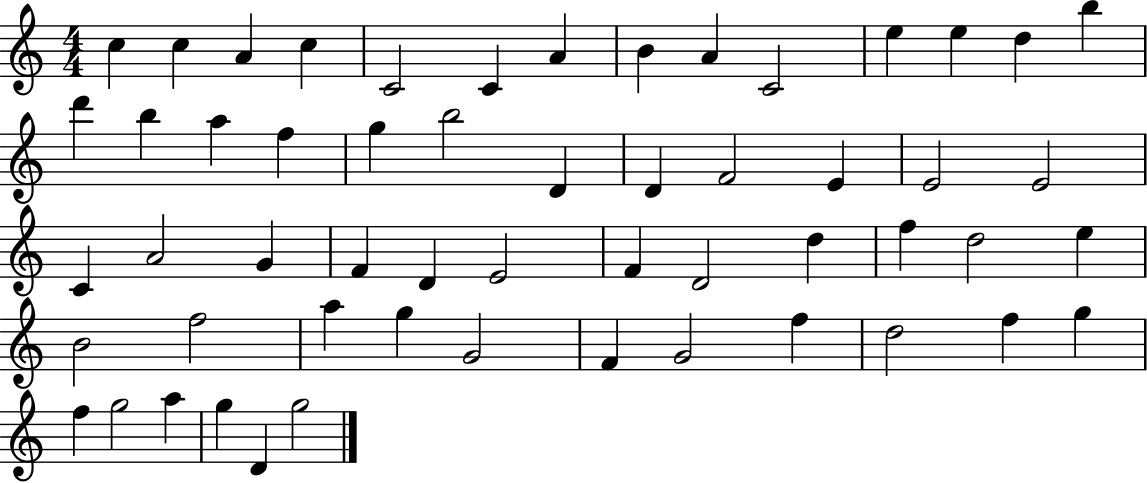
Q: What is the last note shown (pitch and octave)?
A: G5